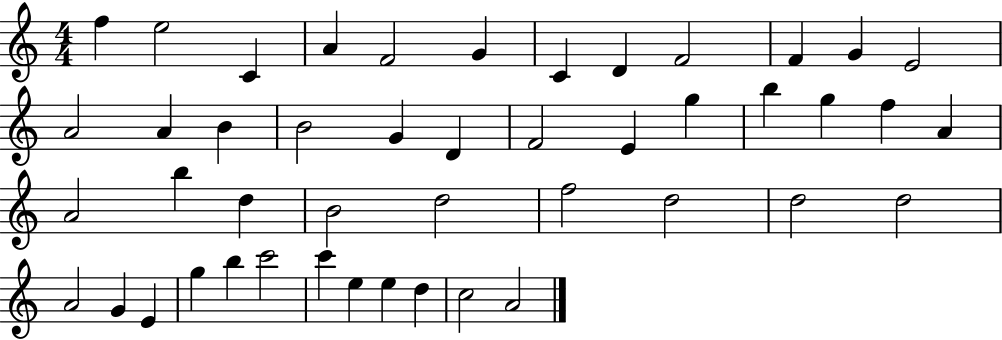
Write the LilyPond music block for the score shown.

{
  \clef treble
  \numericTimeSignature
  \time 4/4
  \key c \major
  f''4 e''2 c'4 | a'4 f'2 g'4 | c'4 d'4 f'2 | f'4 g'4 e'2 | \break a'2 a'4 b'4 | b'2 g'4 d'4 | f'2 e'4 g''4 | b''4 g''4 f''4 a'4 | \break a'2 b''4 d''4 | b'2 d''2 | f''2 d''2 | d''2 d''2 | \break a'2 g'4 e'4 | g''4 b''4 c'''2 | c'''4 e''4 e''4 d''4 | c''2 a'2 | \break \bar "|."
}